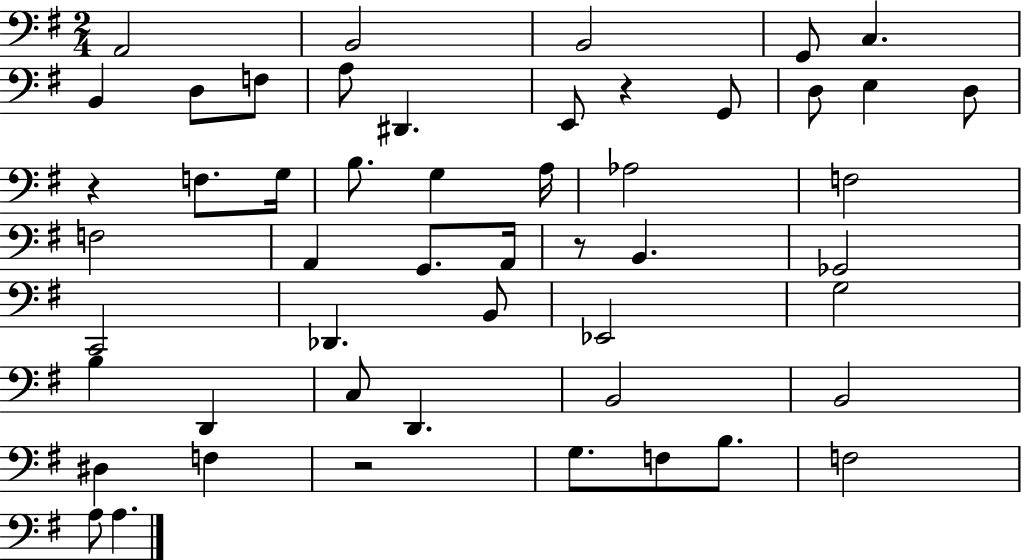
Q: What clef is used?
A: bass